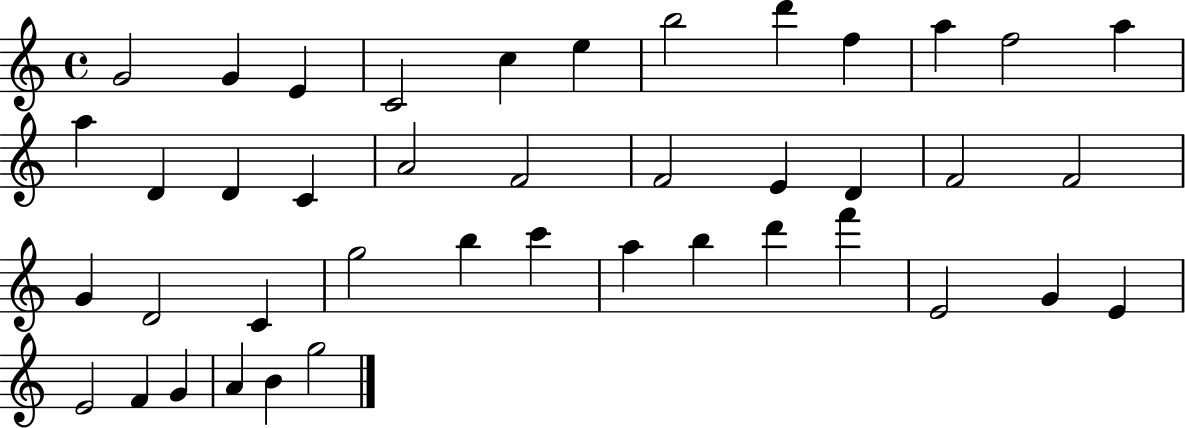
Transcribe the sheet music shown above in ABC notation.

X:1
T:
M:C
L:1/8
K:C
G4 G2 E2 | C4 c2 e2 | b4 d'2 f2 | a2 f4 a2 |
a2 D2 D2 C2 | A4 F4 | F4 E2 D2 | F4 F4 |
G2 D4 C2 | g4 b2 c'2 | a2 b2 d'2 f'2 | E4 G2 E2 |
E4 F2 G2 | A2 B2 g4 |]